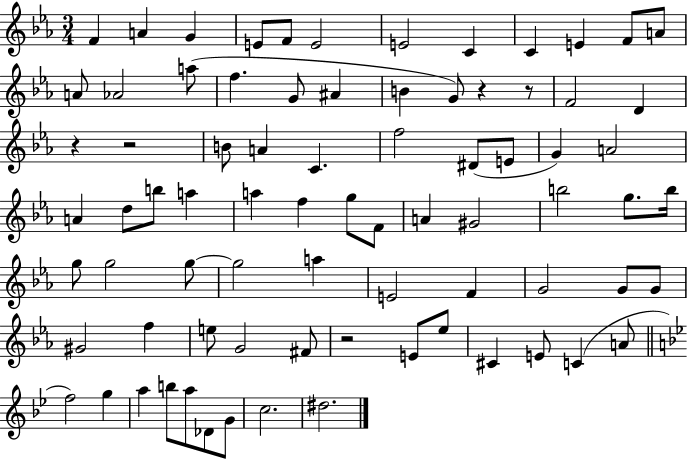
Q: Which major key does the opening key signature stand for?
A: Eb major